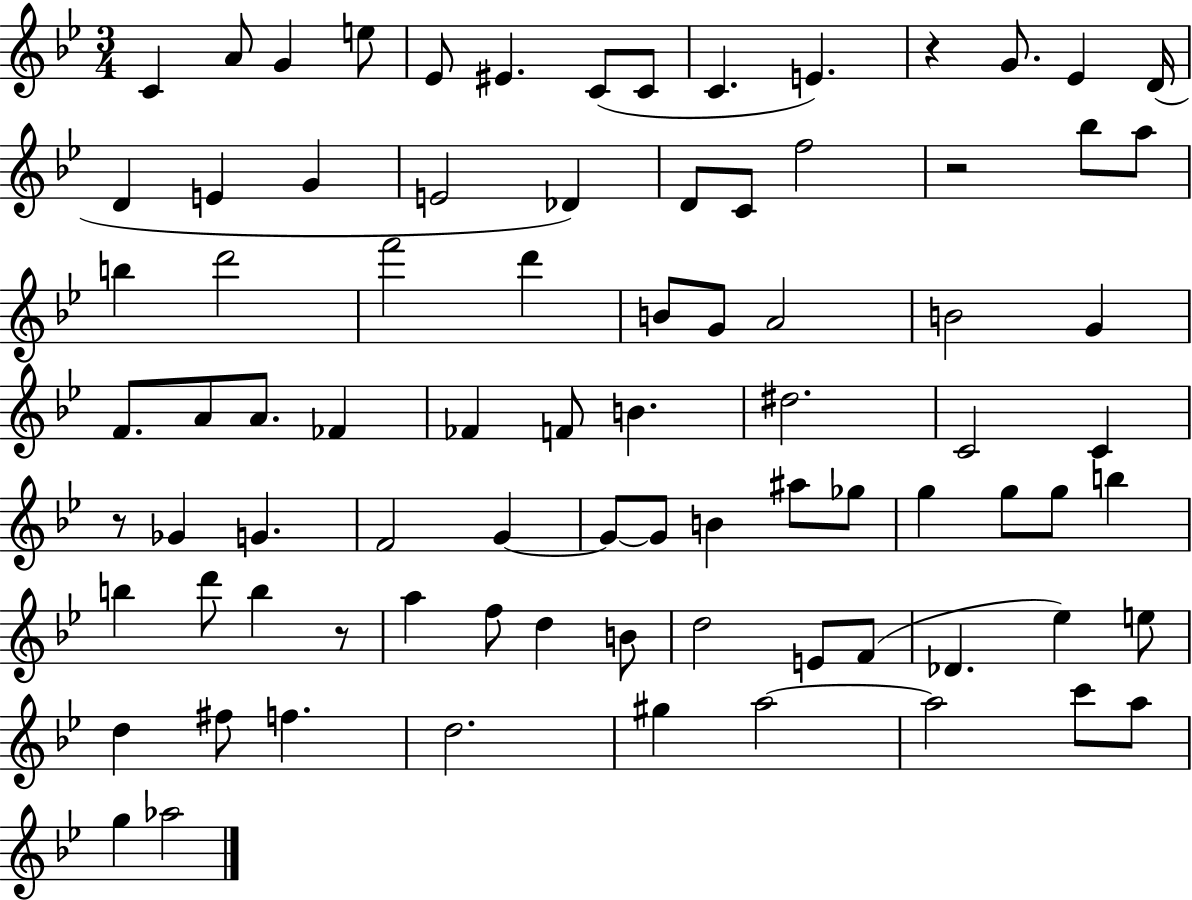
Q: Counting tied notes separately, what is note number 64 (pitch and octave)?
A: E4